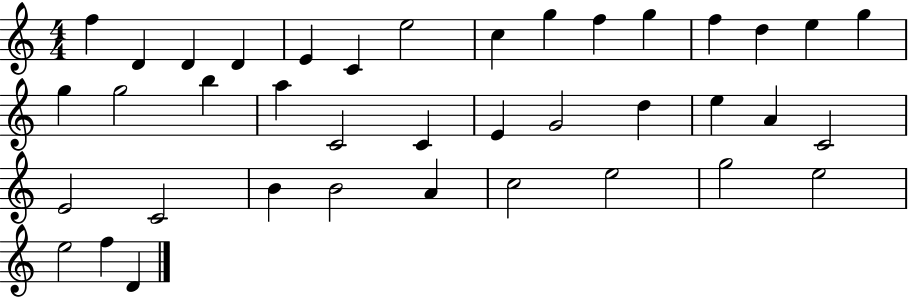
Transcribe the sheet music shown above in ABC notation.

X:1
T:
M:4/4
L:1/8
K:C
f2 D2 D2 D2 | E2 C2 e4 | c2 g2 f2 g2 | f2 d2 e2 g2 |
g2 g4 b2 | a2 C4 C2 | E2 G4 d2 | e2 A2 C4 |
E4 C4 | B2 B4 A2 | c4 e4 | g4 e4 |
e4 f2 D2 |]